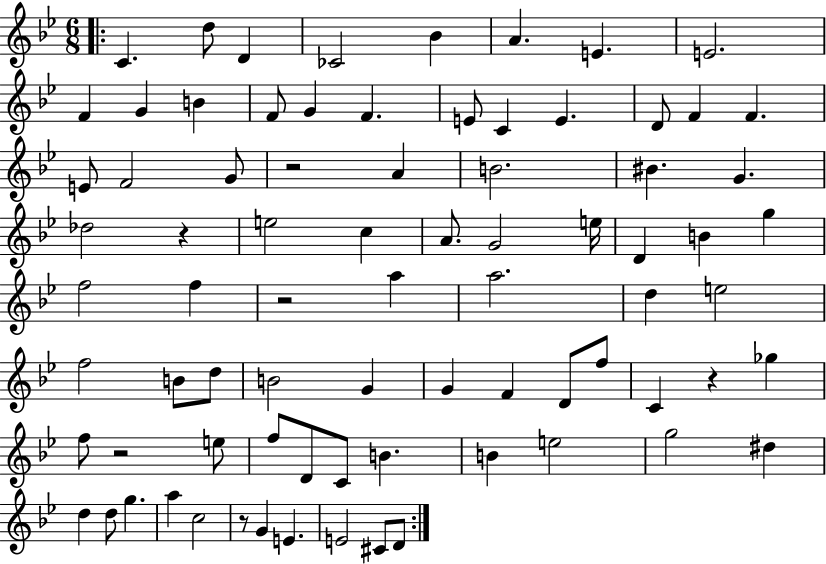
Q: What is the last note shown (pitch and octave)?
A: D4